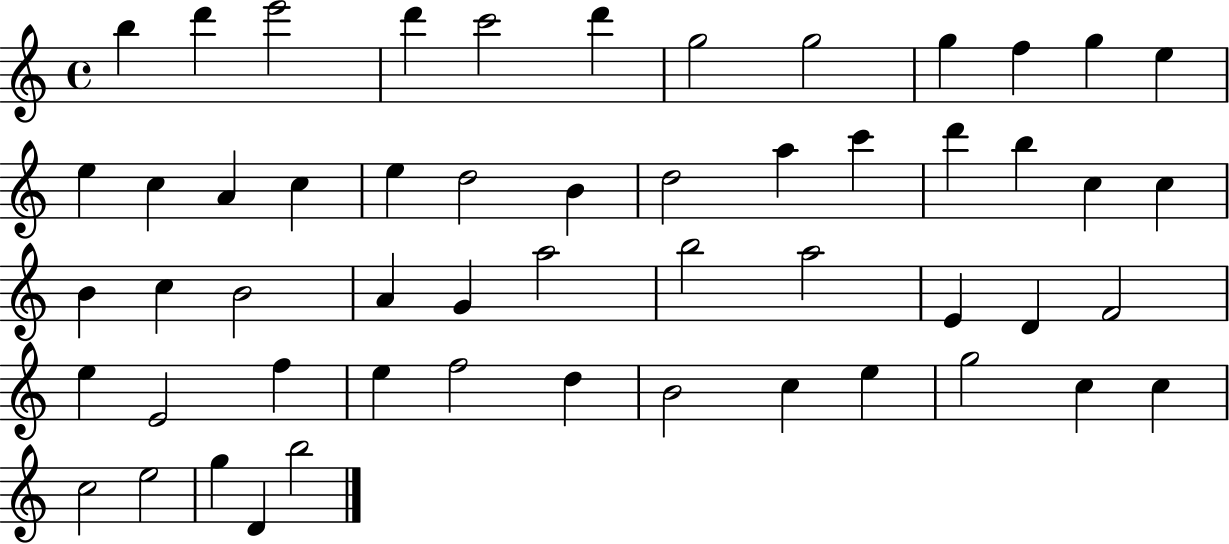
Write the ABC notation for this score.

X:1
T:
M:C
L:1/8
K:C
b2 d'2 e'4 | d'2 c'4 d'2 | g4 g4 | g2 f2 g2 e2 |
e2 c2 A2 c2 | e2 d4 B2 | d4 a2 c'2 | d'2 b2 c2 c2 |
B2 c2 B4 | A2 G2 a4 | b4 a4 | E2 D2 F4 |
e2 E4 f2 | e2 f4 d2 | B4 c2 e2 | g4 c2 c2 |
c4 e4 | g2 D2 b4 |]